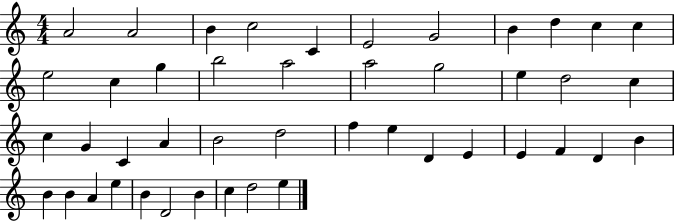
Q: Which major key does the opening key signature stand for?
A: C major